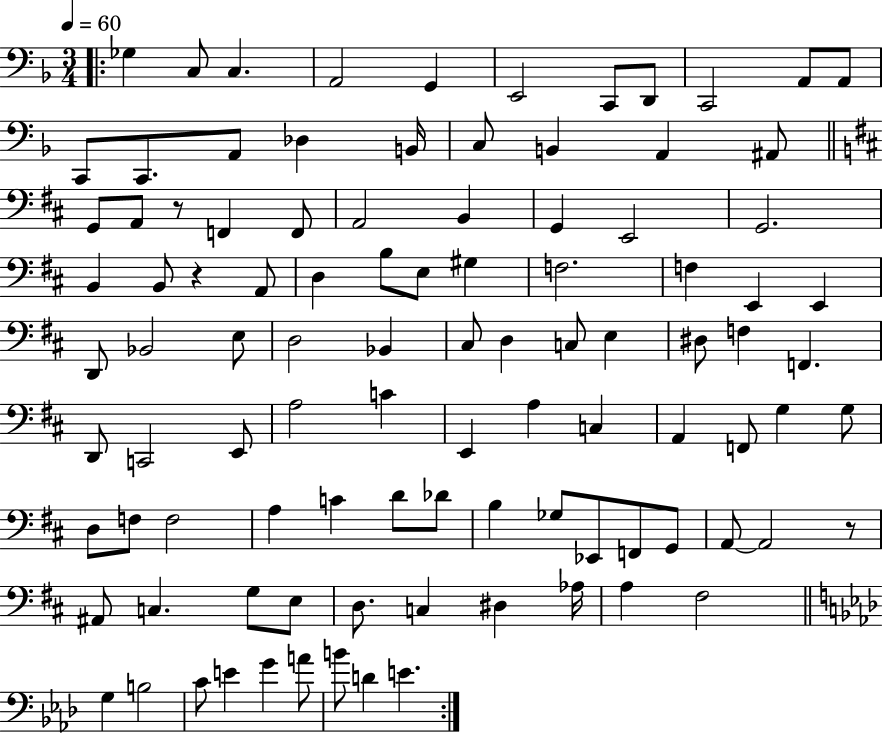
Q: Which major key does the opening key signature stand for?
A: F major